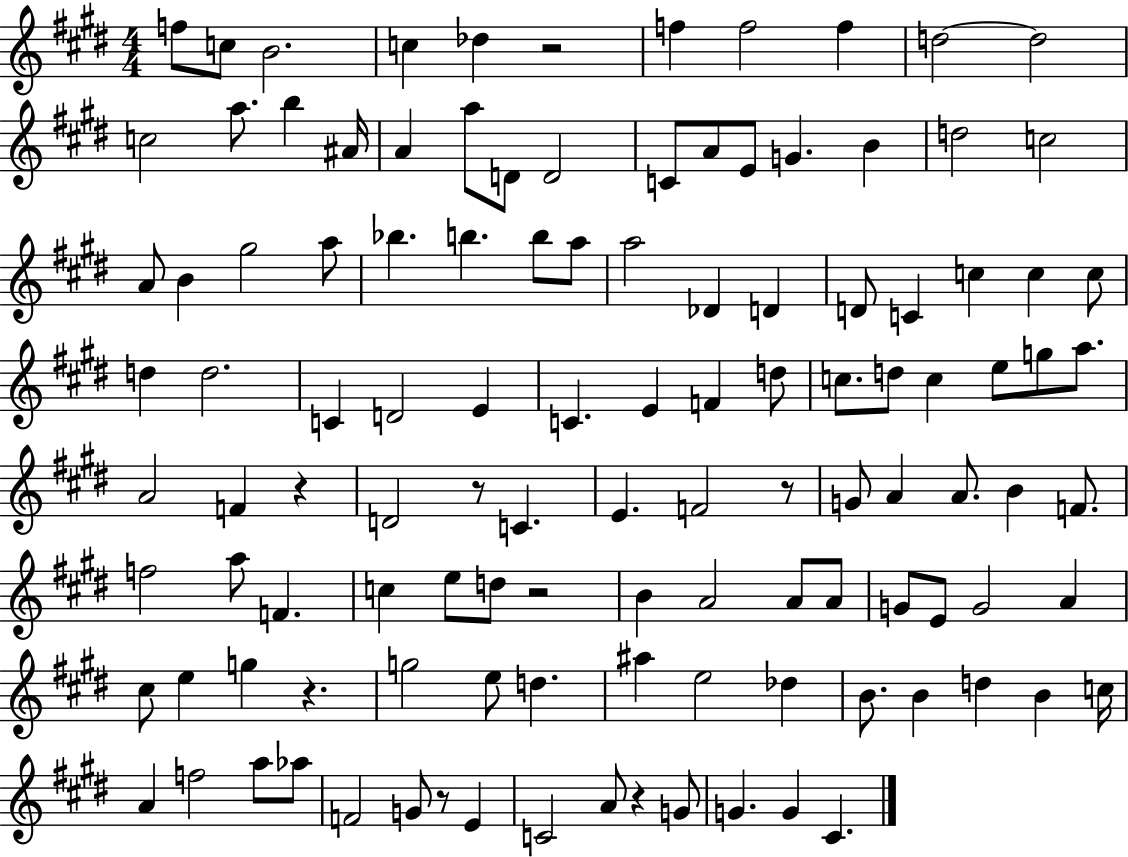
X:1
T:
M:4/4
L:1/8
K:E
=f =c B6 | =c2 _d2 z4 | =f2 =f4 =f2 | =d4- =d4 |
=c4 a3/2 b2 ^A/2 | A2 a =D =D4 | =C A E =G3 B2 | =d4 =c4 |
A B2 g4 a | _b3 =b3 =b a | a4 _D2 =D2 | =D =C2 =c2 =c2 =c |
=d2 =d6 | =C2 =D4 E2 | =C3 E2 =F2 =d | =c3/2 =d =c2 e =g a3/2 |
A4 =F2 z2 | =D4 z =C3 | E3 =F4 z | =G A2 A3/2 B2 =F3/2 |
=f4 a =F3 | =c2 e =d z4 | B2 A4 A A | =G E =G4 A2 |
c e2 =g2 z3 | =g4 e =d3 | ^a2 e4 _d2 | B3/2 B2 =d2 B2 =c/2 |
A2 =f4 a _a | =F4 =G z E2 | =C4 A z2 =G | =G3 =G2 C3 |]